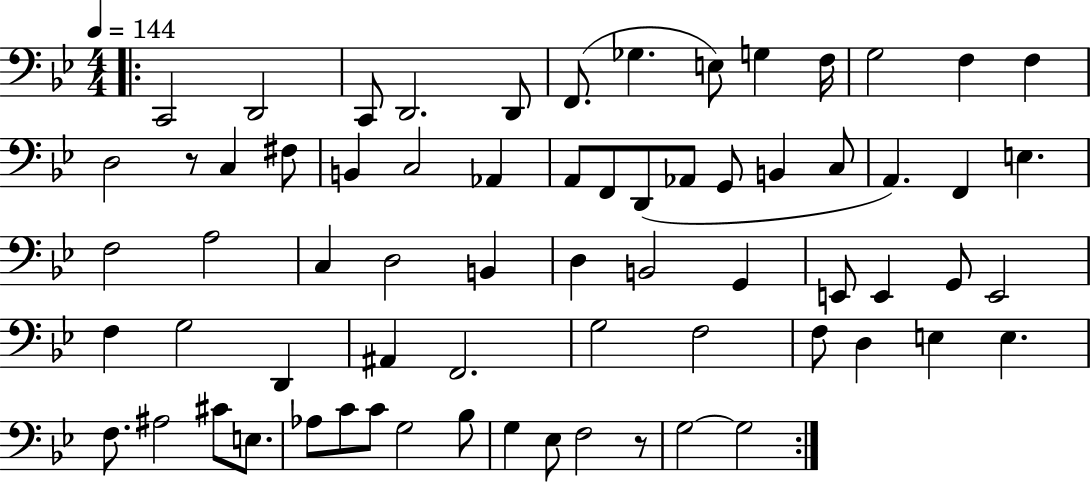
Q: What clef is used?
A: bass